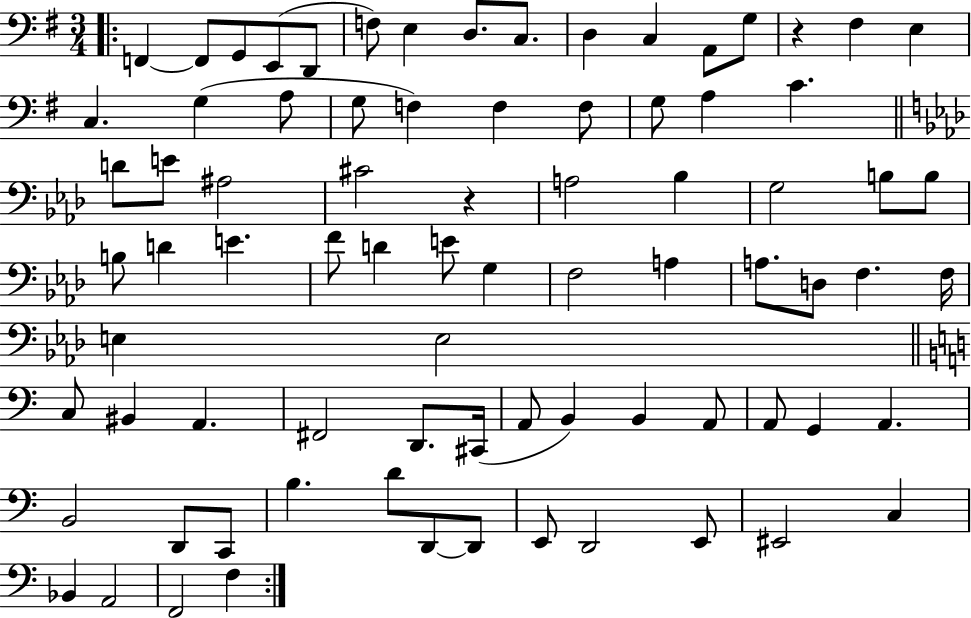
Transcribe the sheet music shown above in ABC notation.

X:1
T:
M:3/4
L:1/8
K:G clef=bass
|: =F,,2- =F,, G,, (E,, D,, | =F,) E,2 D,3/2 C,3/2 | D,2 C,2 A,, G, | z2 F,2 E,2 |
C,3 (G,2 A, | G, =F,2) =F,2 =F, | G, A,2 C3 ||
K:Fm clef=bass
=D =E ^A,4 | ^C4 z2 | =A,4 B,2 | G,4 =B, =B, |
=B, =D2 =E3 | F =D2 =E G,2 | F,4 =A,2 | =A,3/2 =D, F,3 F,/2 |
=E,2 =E,4 ||
K:C clef=bass
C, ^B,,2 A,,3 | ^F,,4 D,,3/2 (^C,,/2 | A,, B,,2) B,,2 A,, | A,, G,,2 A,,3 |
B,,4 D,, C,, | B,3 D D,,- D,, | E,, D,,4 E,, | ^E,,4 C,2 |
_B,,2 A,,4 | F,,4 F,2 :|